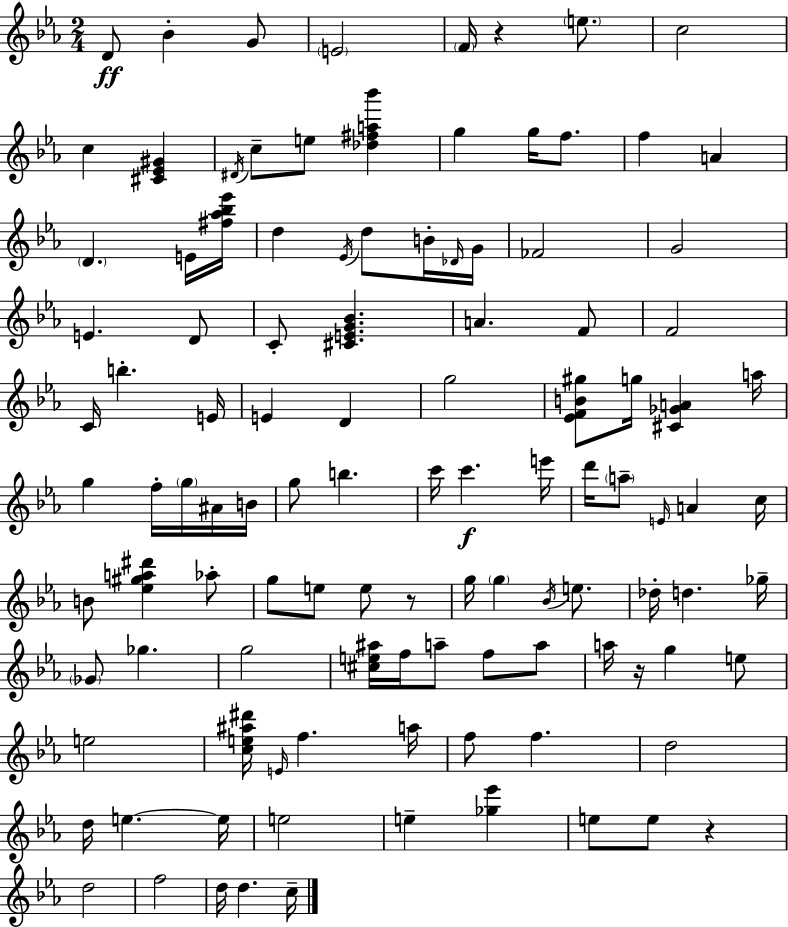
D4/e Bb4/q G4/e E4/h F4/s R/q E5/e. C5/h C5/q [C#4,Eb4,G#4]/q {D#4/s} C5/e E5/e [Db5,F#5,A5,Bb6]/q G5/q G5/s F5/e. F5/q A4/q D4/q. E4/s [F#5,Ab5,Bb5,Eb6]/s D5/q {Eb4/s} D5/e B4/s {Db4/s} G4/s Fb4/h G4/h E4/q. D4/e C4/e [C#4,E4,G4,Bb4]/q. A4/q. F4/e F4/h C4/s B5/q. E4/s E4/q D4/q G5/h [Eb4,F4,B4,G#5]/e G5/s [C#4,Gb4,A4]/q A5/s G5/q F5/s G5/s A#4/s B4/s G5/e B5/q. C6/s C6/q. E6/s D6/s A5/e {E4/s} A4/q C5/s B4/e [Eb5,G#5,A5,D#6]/q Ab5/e G5/e E5/e E5/e R/e G5/s G5/q {Bb4/s} E5/e. Db5/s D5/q. Gb5/s Gb4/e Gb5/q. G5/h [C#5,E5,A#5]/s F5/s A5/e F5/e A5/e A5/s R/s G5/q E5/e E5/h [C5,E5,A#5,D#6]/s {E4/s} F5/q. A5/s F5/e F5/q. D5/h D5/s E5/q. E5/s E5/h E5/q [Gb5,Eb6]/q E5/e E5/e R/q D5/h F5/h D5/s D5/q. C5/s